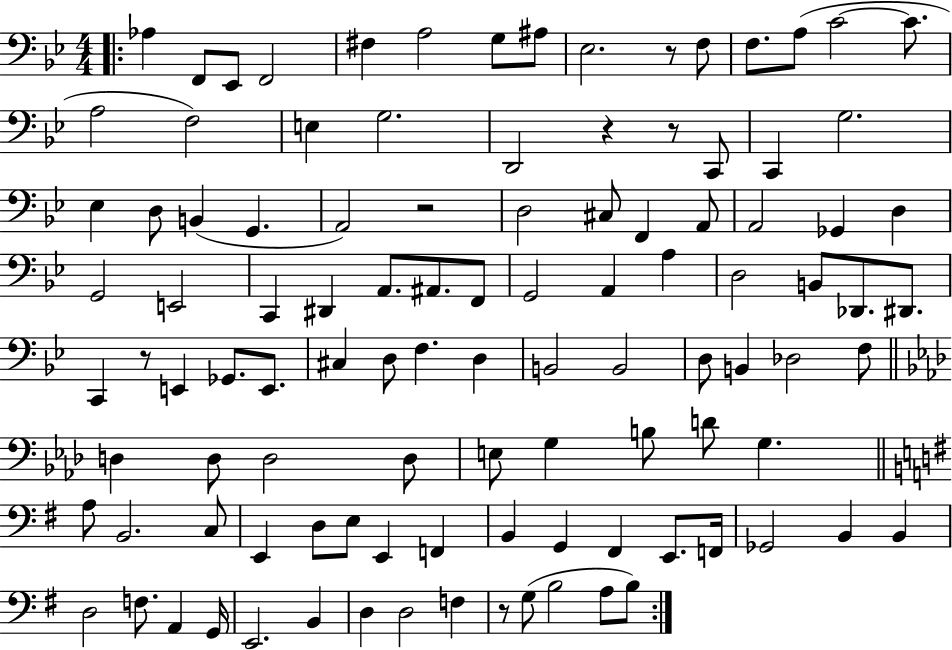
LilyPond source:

{
  \clef bass
  \numericTimeSignature
  \time 4/4
  \key bes \major
  \repeat volta 2 { \bar ".|:" aes4 f,8 ees,8 f,2 | fis4 a2 g8 ais8 | ees2. r8 f8 | f8. a8( c'2~ c'8. | \break a2 f2) | e4 g2. | d,2 r4 r8 c,8 | c,4 g2. | \break ees4 d8 b,4( g,4. | a,2) r2 | d2 cis8 f,4 a,8 | a,2 ges,4 d4 | \break g,2 e,2 | c,4 dis,4 a,8. ais,8. f,8 | g,2 a,4 a4 | d2 b,8 des,8. dis,8. | \break c,4 r8 e,4 ges,8. e,8. | cis4 d8 f4. d4 | b,2 b,2 | d8 b,4 des2 f8 | \break \bar "||" \break \key f \minor d4 d8 d2 d8 | e8 g4 b8 d'8 g4. | \bar "||" \break \key g \major a8 b,2. c8 | e,4 d8 e8 e,4 f,4 | b,4 g,4 fis,4 e,8. f,16 | ges,2 b,4 b,4 | \break d2 f8. a,4 g,16 | e,2. b,4 | d4 d2 f4 | r8 g8( b2 a8 b8) | \break }
}